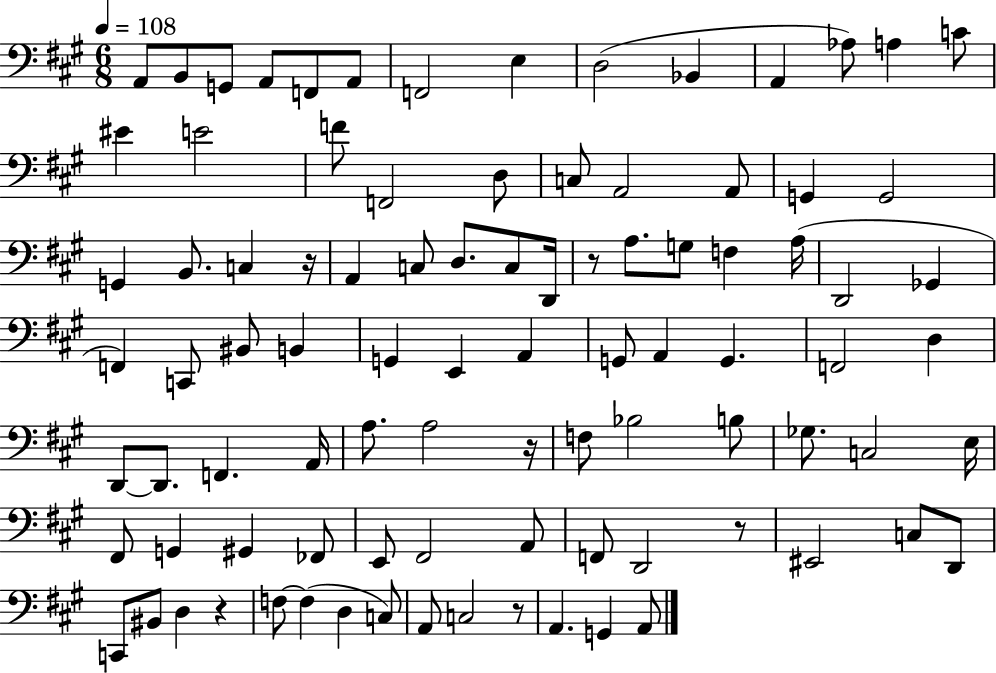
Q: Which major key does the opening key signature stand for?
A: A major